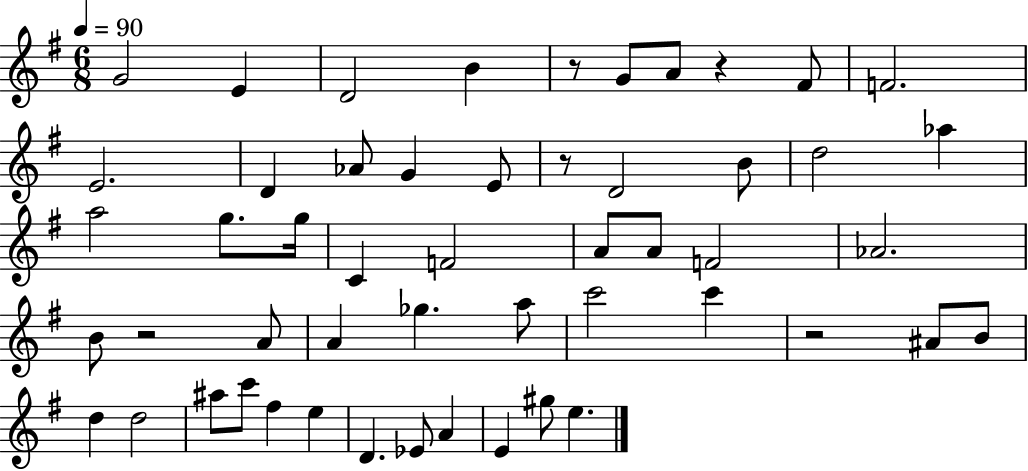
G4/h E4/q D4/h B4/q R/e G4/e A4/e R/q F#4/e F4/h. E4/h. D4/q Ab4/e G4/q E4/e R/e D4/h B4/e D5/h Ab5/q A5/h G5/e. G5/s C4/q F4/h A4/e A4/e F4/h Ab4/h. B4/e R/h A4/e A4/q Gb5/q. A5/e C6/h C6/q R/h A#4/e B4/e D5/q D5/h A#5/e C6/e F#5/q E5/q D4/q. Eb4/e A4/q E4/q G#5/e E5/q.